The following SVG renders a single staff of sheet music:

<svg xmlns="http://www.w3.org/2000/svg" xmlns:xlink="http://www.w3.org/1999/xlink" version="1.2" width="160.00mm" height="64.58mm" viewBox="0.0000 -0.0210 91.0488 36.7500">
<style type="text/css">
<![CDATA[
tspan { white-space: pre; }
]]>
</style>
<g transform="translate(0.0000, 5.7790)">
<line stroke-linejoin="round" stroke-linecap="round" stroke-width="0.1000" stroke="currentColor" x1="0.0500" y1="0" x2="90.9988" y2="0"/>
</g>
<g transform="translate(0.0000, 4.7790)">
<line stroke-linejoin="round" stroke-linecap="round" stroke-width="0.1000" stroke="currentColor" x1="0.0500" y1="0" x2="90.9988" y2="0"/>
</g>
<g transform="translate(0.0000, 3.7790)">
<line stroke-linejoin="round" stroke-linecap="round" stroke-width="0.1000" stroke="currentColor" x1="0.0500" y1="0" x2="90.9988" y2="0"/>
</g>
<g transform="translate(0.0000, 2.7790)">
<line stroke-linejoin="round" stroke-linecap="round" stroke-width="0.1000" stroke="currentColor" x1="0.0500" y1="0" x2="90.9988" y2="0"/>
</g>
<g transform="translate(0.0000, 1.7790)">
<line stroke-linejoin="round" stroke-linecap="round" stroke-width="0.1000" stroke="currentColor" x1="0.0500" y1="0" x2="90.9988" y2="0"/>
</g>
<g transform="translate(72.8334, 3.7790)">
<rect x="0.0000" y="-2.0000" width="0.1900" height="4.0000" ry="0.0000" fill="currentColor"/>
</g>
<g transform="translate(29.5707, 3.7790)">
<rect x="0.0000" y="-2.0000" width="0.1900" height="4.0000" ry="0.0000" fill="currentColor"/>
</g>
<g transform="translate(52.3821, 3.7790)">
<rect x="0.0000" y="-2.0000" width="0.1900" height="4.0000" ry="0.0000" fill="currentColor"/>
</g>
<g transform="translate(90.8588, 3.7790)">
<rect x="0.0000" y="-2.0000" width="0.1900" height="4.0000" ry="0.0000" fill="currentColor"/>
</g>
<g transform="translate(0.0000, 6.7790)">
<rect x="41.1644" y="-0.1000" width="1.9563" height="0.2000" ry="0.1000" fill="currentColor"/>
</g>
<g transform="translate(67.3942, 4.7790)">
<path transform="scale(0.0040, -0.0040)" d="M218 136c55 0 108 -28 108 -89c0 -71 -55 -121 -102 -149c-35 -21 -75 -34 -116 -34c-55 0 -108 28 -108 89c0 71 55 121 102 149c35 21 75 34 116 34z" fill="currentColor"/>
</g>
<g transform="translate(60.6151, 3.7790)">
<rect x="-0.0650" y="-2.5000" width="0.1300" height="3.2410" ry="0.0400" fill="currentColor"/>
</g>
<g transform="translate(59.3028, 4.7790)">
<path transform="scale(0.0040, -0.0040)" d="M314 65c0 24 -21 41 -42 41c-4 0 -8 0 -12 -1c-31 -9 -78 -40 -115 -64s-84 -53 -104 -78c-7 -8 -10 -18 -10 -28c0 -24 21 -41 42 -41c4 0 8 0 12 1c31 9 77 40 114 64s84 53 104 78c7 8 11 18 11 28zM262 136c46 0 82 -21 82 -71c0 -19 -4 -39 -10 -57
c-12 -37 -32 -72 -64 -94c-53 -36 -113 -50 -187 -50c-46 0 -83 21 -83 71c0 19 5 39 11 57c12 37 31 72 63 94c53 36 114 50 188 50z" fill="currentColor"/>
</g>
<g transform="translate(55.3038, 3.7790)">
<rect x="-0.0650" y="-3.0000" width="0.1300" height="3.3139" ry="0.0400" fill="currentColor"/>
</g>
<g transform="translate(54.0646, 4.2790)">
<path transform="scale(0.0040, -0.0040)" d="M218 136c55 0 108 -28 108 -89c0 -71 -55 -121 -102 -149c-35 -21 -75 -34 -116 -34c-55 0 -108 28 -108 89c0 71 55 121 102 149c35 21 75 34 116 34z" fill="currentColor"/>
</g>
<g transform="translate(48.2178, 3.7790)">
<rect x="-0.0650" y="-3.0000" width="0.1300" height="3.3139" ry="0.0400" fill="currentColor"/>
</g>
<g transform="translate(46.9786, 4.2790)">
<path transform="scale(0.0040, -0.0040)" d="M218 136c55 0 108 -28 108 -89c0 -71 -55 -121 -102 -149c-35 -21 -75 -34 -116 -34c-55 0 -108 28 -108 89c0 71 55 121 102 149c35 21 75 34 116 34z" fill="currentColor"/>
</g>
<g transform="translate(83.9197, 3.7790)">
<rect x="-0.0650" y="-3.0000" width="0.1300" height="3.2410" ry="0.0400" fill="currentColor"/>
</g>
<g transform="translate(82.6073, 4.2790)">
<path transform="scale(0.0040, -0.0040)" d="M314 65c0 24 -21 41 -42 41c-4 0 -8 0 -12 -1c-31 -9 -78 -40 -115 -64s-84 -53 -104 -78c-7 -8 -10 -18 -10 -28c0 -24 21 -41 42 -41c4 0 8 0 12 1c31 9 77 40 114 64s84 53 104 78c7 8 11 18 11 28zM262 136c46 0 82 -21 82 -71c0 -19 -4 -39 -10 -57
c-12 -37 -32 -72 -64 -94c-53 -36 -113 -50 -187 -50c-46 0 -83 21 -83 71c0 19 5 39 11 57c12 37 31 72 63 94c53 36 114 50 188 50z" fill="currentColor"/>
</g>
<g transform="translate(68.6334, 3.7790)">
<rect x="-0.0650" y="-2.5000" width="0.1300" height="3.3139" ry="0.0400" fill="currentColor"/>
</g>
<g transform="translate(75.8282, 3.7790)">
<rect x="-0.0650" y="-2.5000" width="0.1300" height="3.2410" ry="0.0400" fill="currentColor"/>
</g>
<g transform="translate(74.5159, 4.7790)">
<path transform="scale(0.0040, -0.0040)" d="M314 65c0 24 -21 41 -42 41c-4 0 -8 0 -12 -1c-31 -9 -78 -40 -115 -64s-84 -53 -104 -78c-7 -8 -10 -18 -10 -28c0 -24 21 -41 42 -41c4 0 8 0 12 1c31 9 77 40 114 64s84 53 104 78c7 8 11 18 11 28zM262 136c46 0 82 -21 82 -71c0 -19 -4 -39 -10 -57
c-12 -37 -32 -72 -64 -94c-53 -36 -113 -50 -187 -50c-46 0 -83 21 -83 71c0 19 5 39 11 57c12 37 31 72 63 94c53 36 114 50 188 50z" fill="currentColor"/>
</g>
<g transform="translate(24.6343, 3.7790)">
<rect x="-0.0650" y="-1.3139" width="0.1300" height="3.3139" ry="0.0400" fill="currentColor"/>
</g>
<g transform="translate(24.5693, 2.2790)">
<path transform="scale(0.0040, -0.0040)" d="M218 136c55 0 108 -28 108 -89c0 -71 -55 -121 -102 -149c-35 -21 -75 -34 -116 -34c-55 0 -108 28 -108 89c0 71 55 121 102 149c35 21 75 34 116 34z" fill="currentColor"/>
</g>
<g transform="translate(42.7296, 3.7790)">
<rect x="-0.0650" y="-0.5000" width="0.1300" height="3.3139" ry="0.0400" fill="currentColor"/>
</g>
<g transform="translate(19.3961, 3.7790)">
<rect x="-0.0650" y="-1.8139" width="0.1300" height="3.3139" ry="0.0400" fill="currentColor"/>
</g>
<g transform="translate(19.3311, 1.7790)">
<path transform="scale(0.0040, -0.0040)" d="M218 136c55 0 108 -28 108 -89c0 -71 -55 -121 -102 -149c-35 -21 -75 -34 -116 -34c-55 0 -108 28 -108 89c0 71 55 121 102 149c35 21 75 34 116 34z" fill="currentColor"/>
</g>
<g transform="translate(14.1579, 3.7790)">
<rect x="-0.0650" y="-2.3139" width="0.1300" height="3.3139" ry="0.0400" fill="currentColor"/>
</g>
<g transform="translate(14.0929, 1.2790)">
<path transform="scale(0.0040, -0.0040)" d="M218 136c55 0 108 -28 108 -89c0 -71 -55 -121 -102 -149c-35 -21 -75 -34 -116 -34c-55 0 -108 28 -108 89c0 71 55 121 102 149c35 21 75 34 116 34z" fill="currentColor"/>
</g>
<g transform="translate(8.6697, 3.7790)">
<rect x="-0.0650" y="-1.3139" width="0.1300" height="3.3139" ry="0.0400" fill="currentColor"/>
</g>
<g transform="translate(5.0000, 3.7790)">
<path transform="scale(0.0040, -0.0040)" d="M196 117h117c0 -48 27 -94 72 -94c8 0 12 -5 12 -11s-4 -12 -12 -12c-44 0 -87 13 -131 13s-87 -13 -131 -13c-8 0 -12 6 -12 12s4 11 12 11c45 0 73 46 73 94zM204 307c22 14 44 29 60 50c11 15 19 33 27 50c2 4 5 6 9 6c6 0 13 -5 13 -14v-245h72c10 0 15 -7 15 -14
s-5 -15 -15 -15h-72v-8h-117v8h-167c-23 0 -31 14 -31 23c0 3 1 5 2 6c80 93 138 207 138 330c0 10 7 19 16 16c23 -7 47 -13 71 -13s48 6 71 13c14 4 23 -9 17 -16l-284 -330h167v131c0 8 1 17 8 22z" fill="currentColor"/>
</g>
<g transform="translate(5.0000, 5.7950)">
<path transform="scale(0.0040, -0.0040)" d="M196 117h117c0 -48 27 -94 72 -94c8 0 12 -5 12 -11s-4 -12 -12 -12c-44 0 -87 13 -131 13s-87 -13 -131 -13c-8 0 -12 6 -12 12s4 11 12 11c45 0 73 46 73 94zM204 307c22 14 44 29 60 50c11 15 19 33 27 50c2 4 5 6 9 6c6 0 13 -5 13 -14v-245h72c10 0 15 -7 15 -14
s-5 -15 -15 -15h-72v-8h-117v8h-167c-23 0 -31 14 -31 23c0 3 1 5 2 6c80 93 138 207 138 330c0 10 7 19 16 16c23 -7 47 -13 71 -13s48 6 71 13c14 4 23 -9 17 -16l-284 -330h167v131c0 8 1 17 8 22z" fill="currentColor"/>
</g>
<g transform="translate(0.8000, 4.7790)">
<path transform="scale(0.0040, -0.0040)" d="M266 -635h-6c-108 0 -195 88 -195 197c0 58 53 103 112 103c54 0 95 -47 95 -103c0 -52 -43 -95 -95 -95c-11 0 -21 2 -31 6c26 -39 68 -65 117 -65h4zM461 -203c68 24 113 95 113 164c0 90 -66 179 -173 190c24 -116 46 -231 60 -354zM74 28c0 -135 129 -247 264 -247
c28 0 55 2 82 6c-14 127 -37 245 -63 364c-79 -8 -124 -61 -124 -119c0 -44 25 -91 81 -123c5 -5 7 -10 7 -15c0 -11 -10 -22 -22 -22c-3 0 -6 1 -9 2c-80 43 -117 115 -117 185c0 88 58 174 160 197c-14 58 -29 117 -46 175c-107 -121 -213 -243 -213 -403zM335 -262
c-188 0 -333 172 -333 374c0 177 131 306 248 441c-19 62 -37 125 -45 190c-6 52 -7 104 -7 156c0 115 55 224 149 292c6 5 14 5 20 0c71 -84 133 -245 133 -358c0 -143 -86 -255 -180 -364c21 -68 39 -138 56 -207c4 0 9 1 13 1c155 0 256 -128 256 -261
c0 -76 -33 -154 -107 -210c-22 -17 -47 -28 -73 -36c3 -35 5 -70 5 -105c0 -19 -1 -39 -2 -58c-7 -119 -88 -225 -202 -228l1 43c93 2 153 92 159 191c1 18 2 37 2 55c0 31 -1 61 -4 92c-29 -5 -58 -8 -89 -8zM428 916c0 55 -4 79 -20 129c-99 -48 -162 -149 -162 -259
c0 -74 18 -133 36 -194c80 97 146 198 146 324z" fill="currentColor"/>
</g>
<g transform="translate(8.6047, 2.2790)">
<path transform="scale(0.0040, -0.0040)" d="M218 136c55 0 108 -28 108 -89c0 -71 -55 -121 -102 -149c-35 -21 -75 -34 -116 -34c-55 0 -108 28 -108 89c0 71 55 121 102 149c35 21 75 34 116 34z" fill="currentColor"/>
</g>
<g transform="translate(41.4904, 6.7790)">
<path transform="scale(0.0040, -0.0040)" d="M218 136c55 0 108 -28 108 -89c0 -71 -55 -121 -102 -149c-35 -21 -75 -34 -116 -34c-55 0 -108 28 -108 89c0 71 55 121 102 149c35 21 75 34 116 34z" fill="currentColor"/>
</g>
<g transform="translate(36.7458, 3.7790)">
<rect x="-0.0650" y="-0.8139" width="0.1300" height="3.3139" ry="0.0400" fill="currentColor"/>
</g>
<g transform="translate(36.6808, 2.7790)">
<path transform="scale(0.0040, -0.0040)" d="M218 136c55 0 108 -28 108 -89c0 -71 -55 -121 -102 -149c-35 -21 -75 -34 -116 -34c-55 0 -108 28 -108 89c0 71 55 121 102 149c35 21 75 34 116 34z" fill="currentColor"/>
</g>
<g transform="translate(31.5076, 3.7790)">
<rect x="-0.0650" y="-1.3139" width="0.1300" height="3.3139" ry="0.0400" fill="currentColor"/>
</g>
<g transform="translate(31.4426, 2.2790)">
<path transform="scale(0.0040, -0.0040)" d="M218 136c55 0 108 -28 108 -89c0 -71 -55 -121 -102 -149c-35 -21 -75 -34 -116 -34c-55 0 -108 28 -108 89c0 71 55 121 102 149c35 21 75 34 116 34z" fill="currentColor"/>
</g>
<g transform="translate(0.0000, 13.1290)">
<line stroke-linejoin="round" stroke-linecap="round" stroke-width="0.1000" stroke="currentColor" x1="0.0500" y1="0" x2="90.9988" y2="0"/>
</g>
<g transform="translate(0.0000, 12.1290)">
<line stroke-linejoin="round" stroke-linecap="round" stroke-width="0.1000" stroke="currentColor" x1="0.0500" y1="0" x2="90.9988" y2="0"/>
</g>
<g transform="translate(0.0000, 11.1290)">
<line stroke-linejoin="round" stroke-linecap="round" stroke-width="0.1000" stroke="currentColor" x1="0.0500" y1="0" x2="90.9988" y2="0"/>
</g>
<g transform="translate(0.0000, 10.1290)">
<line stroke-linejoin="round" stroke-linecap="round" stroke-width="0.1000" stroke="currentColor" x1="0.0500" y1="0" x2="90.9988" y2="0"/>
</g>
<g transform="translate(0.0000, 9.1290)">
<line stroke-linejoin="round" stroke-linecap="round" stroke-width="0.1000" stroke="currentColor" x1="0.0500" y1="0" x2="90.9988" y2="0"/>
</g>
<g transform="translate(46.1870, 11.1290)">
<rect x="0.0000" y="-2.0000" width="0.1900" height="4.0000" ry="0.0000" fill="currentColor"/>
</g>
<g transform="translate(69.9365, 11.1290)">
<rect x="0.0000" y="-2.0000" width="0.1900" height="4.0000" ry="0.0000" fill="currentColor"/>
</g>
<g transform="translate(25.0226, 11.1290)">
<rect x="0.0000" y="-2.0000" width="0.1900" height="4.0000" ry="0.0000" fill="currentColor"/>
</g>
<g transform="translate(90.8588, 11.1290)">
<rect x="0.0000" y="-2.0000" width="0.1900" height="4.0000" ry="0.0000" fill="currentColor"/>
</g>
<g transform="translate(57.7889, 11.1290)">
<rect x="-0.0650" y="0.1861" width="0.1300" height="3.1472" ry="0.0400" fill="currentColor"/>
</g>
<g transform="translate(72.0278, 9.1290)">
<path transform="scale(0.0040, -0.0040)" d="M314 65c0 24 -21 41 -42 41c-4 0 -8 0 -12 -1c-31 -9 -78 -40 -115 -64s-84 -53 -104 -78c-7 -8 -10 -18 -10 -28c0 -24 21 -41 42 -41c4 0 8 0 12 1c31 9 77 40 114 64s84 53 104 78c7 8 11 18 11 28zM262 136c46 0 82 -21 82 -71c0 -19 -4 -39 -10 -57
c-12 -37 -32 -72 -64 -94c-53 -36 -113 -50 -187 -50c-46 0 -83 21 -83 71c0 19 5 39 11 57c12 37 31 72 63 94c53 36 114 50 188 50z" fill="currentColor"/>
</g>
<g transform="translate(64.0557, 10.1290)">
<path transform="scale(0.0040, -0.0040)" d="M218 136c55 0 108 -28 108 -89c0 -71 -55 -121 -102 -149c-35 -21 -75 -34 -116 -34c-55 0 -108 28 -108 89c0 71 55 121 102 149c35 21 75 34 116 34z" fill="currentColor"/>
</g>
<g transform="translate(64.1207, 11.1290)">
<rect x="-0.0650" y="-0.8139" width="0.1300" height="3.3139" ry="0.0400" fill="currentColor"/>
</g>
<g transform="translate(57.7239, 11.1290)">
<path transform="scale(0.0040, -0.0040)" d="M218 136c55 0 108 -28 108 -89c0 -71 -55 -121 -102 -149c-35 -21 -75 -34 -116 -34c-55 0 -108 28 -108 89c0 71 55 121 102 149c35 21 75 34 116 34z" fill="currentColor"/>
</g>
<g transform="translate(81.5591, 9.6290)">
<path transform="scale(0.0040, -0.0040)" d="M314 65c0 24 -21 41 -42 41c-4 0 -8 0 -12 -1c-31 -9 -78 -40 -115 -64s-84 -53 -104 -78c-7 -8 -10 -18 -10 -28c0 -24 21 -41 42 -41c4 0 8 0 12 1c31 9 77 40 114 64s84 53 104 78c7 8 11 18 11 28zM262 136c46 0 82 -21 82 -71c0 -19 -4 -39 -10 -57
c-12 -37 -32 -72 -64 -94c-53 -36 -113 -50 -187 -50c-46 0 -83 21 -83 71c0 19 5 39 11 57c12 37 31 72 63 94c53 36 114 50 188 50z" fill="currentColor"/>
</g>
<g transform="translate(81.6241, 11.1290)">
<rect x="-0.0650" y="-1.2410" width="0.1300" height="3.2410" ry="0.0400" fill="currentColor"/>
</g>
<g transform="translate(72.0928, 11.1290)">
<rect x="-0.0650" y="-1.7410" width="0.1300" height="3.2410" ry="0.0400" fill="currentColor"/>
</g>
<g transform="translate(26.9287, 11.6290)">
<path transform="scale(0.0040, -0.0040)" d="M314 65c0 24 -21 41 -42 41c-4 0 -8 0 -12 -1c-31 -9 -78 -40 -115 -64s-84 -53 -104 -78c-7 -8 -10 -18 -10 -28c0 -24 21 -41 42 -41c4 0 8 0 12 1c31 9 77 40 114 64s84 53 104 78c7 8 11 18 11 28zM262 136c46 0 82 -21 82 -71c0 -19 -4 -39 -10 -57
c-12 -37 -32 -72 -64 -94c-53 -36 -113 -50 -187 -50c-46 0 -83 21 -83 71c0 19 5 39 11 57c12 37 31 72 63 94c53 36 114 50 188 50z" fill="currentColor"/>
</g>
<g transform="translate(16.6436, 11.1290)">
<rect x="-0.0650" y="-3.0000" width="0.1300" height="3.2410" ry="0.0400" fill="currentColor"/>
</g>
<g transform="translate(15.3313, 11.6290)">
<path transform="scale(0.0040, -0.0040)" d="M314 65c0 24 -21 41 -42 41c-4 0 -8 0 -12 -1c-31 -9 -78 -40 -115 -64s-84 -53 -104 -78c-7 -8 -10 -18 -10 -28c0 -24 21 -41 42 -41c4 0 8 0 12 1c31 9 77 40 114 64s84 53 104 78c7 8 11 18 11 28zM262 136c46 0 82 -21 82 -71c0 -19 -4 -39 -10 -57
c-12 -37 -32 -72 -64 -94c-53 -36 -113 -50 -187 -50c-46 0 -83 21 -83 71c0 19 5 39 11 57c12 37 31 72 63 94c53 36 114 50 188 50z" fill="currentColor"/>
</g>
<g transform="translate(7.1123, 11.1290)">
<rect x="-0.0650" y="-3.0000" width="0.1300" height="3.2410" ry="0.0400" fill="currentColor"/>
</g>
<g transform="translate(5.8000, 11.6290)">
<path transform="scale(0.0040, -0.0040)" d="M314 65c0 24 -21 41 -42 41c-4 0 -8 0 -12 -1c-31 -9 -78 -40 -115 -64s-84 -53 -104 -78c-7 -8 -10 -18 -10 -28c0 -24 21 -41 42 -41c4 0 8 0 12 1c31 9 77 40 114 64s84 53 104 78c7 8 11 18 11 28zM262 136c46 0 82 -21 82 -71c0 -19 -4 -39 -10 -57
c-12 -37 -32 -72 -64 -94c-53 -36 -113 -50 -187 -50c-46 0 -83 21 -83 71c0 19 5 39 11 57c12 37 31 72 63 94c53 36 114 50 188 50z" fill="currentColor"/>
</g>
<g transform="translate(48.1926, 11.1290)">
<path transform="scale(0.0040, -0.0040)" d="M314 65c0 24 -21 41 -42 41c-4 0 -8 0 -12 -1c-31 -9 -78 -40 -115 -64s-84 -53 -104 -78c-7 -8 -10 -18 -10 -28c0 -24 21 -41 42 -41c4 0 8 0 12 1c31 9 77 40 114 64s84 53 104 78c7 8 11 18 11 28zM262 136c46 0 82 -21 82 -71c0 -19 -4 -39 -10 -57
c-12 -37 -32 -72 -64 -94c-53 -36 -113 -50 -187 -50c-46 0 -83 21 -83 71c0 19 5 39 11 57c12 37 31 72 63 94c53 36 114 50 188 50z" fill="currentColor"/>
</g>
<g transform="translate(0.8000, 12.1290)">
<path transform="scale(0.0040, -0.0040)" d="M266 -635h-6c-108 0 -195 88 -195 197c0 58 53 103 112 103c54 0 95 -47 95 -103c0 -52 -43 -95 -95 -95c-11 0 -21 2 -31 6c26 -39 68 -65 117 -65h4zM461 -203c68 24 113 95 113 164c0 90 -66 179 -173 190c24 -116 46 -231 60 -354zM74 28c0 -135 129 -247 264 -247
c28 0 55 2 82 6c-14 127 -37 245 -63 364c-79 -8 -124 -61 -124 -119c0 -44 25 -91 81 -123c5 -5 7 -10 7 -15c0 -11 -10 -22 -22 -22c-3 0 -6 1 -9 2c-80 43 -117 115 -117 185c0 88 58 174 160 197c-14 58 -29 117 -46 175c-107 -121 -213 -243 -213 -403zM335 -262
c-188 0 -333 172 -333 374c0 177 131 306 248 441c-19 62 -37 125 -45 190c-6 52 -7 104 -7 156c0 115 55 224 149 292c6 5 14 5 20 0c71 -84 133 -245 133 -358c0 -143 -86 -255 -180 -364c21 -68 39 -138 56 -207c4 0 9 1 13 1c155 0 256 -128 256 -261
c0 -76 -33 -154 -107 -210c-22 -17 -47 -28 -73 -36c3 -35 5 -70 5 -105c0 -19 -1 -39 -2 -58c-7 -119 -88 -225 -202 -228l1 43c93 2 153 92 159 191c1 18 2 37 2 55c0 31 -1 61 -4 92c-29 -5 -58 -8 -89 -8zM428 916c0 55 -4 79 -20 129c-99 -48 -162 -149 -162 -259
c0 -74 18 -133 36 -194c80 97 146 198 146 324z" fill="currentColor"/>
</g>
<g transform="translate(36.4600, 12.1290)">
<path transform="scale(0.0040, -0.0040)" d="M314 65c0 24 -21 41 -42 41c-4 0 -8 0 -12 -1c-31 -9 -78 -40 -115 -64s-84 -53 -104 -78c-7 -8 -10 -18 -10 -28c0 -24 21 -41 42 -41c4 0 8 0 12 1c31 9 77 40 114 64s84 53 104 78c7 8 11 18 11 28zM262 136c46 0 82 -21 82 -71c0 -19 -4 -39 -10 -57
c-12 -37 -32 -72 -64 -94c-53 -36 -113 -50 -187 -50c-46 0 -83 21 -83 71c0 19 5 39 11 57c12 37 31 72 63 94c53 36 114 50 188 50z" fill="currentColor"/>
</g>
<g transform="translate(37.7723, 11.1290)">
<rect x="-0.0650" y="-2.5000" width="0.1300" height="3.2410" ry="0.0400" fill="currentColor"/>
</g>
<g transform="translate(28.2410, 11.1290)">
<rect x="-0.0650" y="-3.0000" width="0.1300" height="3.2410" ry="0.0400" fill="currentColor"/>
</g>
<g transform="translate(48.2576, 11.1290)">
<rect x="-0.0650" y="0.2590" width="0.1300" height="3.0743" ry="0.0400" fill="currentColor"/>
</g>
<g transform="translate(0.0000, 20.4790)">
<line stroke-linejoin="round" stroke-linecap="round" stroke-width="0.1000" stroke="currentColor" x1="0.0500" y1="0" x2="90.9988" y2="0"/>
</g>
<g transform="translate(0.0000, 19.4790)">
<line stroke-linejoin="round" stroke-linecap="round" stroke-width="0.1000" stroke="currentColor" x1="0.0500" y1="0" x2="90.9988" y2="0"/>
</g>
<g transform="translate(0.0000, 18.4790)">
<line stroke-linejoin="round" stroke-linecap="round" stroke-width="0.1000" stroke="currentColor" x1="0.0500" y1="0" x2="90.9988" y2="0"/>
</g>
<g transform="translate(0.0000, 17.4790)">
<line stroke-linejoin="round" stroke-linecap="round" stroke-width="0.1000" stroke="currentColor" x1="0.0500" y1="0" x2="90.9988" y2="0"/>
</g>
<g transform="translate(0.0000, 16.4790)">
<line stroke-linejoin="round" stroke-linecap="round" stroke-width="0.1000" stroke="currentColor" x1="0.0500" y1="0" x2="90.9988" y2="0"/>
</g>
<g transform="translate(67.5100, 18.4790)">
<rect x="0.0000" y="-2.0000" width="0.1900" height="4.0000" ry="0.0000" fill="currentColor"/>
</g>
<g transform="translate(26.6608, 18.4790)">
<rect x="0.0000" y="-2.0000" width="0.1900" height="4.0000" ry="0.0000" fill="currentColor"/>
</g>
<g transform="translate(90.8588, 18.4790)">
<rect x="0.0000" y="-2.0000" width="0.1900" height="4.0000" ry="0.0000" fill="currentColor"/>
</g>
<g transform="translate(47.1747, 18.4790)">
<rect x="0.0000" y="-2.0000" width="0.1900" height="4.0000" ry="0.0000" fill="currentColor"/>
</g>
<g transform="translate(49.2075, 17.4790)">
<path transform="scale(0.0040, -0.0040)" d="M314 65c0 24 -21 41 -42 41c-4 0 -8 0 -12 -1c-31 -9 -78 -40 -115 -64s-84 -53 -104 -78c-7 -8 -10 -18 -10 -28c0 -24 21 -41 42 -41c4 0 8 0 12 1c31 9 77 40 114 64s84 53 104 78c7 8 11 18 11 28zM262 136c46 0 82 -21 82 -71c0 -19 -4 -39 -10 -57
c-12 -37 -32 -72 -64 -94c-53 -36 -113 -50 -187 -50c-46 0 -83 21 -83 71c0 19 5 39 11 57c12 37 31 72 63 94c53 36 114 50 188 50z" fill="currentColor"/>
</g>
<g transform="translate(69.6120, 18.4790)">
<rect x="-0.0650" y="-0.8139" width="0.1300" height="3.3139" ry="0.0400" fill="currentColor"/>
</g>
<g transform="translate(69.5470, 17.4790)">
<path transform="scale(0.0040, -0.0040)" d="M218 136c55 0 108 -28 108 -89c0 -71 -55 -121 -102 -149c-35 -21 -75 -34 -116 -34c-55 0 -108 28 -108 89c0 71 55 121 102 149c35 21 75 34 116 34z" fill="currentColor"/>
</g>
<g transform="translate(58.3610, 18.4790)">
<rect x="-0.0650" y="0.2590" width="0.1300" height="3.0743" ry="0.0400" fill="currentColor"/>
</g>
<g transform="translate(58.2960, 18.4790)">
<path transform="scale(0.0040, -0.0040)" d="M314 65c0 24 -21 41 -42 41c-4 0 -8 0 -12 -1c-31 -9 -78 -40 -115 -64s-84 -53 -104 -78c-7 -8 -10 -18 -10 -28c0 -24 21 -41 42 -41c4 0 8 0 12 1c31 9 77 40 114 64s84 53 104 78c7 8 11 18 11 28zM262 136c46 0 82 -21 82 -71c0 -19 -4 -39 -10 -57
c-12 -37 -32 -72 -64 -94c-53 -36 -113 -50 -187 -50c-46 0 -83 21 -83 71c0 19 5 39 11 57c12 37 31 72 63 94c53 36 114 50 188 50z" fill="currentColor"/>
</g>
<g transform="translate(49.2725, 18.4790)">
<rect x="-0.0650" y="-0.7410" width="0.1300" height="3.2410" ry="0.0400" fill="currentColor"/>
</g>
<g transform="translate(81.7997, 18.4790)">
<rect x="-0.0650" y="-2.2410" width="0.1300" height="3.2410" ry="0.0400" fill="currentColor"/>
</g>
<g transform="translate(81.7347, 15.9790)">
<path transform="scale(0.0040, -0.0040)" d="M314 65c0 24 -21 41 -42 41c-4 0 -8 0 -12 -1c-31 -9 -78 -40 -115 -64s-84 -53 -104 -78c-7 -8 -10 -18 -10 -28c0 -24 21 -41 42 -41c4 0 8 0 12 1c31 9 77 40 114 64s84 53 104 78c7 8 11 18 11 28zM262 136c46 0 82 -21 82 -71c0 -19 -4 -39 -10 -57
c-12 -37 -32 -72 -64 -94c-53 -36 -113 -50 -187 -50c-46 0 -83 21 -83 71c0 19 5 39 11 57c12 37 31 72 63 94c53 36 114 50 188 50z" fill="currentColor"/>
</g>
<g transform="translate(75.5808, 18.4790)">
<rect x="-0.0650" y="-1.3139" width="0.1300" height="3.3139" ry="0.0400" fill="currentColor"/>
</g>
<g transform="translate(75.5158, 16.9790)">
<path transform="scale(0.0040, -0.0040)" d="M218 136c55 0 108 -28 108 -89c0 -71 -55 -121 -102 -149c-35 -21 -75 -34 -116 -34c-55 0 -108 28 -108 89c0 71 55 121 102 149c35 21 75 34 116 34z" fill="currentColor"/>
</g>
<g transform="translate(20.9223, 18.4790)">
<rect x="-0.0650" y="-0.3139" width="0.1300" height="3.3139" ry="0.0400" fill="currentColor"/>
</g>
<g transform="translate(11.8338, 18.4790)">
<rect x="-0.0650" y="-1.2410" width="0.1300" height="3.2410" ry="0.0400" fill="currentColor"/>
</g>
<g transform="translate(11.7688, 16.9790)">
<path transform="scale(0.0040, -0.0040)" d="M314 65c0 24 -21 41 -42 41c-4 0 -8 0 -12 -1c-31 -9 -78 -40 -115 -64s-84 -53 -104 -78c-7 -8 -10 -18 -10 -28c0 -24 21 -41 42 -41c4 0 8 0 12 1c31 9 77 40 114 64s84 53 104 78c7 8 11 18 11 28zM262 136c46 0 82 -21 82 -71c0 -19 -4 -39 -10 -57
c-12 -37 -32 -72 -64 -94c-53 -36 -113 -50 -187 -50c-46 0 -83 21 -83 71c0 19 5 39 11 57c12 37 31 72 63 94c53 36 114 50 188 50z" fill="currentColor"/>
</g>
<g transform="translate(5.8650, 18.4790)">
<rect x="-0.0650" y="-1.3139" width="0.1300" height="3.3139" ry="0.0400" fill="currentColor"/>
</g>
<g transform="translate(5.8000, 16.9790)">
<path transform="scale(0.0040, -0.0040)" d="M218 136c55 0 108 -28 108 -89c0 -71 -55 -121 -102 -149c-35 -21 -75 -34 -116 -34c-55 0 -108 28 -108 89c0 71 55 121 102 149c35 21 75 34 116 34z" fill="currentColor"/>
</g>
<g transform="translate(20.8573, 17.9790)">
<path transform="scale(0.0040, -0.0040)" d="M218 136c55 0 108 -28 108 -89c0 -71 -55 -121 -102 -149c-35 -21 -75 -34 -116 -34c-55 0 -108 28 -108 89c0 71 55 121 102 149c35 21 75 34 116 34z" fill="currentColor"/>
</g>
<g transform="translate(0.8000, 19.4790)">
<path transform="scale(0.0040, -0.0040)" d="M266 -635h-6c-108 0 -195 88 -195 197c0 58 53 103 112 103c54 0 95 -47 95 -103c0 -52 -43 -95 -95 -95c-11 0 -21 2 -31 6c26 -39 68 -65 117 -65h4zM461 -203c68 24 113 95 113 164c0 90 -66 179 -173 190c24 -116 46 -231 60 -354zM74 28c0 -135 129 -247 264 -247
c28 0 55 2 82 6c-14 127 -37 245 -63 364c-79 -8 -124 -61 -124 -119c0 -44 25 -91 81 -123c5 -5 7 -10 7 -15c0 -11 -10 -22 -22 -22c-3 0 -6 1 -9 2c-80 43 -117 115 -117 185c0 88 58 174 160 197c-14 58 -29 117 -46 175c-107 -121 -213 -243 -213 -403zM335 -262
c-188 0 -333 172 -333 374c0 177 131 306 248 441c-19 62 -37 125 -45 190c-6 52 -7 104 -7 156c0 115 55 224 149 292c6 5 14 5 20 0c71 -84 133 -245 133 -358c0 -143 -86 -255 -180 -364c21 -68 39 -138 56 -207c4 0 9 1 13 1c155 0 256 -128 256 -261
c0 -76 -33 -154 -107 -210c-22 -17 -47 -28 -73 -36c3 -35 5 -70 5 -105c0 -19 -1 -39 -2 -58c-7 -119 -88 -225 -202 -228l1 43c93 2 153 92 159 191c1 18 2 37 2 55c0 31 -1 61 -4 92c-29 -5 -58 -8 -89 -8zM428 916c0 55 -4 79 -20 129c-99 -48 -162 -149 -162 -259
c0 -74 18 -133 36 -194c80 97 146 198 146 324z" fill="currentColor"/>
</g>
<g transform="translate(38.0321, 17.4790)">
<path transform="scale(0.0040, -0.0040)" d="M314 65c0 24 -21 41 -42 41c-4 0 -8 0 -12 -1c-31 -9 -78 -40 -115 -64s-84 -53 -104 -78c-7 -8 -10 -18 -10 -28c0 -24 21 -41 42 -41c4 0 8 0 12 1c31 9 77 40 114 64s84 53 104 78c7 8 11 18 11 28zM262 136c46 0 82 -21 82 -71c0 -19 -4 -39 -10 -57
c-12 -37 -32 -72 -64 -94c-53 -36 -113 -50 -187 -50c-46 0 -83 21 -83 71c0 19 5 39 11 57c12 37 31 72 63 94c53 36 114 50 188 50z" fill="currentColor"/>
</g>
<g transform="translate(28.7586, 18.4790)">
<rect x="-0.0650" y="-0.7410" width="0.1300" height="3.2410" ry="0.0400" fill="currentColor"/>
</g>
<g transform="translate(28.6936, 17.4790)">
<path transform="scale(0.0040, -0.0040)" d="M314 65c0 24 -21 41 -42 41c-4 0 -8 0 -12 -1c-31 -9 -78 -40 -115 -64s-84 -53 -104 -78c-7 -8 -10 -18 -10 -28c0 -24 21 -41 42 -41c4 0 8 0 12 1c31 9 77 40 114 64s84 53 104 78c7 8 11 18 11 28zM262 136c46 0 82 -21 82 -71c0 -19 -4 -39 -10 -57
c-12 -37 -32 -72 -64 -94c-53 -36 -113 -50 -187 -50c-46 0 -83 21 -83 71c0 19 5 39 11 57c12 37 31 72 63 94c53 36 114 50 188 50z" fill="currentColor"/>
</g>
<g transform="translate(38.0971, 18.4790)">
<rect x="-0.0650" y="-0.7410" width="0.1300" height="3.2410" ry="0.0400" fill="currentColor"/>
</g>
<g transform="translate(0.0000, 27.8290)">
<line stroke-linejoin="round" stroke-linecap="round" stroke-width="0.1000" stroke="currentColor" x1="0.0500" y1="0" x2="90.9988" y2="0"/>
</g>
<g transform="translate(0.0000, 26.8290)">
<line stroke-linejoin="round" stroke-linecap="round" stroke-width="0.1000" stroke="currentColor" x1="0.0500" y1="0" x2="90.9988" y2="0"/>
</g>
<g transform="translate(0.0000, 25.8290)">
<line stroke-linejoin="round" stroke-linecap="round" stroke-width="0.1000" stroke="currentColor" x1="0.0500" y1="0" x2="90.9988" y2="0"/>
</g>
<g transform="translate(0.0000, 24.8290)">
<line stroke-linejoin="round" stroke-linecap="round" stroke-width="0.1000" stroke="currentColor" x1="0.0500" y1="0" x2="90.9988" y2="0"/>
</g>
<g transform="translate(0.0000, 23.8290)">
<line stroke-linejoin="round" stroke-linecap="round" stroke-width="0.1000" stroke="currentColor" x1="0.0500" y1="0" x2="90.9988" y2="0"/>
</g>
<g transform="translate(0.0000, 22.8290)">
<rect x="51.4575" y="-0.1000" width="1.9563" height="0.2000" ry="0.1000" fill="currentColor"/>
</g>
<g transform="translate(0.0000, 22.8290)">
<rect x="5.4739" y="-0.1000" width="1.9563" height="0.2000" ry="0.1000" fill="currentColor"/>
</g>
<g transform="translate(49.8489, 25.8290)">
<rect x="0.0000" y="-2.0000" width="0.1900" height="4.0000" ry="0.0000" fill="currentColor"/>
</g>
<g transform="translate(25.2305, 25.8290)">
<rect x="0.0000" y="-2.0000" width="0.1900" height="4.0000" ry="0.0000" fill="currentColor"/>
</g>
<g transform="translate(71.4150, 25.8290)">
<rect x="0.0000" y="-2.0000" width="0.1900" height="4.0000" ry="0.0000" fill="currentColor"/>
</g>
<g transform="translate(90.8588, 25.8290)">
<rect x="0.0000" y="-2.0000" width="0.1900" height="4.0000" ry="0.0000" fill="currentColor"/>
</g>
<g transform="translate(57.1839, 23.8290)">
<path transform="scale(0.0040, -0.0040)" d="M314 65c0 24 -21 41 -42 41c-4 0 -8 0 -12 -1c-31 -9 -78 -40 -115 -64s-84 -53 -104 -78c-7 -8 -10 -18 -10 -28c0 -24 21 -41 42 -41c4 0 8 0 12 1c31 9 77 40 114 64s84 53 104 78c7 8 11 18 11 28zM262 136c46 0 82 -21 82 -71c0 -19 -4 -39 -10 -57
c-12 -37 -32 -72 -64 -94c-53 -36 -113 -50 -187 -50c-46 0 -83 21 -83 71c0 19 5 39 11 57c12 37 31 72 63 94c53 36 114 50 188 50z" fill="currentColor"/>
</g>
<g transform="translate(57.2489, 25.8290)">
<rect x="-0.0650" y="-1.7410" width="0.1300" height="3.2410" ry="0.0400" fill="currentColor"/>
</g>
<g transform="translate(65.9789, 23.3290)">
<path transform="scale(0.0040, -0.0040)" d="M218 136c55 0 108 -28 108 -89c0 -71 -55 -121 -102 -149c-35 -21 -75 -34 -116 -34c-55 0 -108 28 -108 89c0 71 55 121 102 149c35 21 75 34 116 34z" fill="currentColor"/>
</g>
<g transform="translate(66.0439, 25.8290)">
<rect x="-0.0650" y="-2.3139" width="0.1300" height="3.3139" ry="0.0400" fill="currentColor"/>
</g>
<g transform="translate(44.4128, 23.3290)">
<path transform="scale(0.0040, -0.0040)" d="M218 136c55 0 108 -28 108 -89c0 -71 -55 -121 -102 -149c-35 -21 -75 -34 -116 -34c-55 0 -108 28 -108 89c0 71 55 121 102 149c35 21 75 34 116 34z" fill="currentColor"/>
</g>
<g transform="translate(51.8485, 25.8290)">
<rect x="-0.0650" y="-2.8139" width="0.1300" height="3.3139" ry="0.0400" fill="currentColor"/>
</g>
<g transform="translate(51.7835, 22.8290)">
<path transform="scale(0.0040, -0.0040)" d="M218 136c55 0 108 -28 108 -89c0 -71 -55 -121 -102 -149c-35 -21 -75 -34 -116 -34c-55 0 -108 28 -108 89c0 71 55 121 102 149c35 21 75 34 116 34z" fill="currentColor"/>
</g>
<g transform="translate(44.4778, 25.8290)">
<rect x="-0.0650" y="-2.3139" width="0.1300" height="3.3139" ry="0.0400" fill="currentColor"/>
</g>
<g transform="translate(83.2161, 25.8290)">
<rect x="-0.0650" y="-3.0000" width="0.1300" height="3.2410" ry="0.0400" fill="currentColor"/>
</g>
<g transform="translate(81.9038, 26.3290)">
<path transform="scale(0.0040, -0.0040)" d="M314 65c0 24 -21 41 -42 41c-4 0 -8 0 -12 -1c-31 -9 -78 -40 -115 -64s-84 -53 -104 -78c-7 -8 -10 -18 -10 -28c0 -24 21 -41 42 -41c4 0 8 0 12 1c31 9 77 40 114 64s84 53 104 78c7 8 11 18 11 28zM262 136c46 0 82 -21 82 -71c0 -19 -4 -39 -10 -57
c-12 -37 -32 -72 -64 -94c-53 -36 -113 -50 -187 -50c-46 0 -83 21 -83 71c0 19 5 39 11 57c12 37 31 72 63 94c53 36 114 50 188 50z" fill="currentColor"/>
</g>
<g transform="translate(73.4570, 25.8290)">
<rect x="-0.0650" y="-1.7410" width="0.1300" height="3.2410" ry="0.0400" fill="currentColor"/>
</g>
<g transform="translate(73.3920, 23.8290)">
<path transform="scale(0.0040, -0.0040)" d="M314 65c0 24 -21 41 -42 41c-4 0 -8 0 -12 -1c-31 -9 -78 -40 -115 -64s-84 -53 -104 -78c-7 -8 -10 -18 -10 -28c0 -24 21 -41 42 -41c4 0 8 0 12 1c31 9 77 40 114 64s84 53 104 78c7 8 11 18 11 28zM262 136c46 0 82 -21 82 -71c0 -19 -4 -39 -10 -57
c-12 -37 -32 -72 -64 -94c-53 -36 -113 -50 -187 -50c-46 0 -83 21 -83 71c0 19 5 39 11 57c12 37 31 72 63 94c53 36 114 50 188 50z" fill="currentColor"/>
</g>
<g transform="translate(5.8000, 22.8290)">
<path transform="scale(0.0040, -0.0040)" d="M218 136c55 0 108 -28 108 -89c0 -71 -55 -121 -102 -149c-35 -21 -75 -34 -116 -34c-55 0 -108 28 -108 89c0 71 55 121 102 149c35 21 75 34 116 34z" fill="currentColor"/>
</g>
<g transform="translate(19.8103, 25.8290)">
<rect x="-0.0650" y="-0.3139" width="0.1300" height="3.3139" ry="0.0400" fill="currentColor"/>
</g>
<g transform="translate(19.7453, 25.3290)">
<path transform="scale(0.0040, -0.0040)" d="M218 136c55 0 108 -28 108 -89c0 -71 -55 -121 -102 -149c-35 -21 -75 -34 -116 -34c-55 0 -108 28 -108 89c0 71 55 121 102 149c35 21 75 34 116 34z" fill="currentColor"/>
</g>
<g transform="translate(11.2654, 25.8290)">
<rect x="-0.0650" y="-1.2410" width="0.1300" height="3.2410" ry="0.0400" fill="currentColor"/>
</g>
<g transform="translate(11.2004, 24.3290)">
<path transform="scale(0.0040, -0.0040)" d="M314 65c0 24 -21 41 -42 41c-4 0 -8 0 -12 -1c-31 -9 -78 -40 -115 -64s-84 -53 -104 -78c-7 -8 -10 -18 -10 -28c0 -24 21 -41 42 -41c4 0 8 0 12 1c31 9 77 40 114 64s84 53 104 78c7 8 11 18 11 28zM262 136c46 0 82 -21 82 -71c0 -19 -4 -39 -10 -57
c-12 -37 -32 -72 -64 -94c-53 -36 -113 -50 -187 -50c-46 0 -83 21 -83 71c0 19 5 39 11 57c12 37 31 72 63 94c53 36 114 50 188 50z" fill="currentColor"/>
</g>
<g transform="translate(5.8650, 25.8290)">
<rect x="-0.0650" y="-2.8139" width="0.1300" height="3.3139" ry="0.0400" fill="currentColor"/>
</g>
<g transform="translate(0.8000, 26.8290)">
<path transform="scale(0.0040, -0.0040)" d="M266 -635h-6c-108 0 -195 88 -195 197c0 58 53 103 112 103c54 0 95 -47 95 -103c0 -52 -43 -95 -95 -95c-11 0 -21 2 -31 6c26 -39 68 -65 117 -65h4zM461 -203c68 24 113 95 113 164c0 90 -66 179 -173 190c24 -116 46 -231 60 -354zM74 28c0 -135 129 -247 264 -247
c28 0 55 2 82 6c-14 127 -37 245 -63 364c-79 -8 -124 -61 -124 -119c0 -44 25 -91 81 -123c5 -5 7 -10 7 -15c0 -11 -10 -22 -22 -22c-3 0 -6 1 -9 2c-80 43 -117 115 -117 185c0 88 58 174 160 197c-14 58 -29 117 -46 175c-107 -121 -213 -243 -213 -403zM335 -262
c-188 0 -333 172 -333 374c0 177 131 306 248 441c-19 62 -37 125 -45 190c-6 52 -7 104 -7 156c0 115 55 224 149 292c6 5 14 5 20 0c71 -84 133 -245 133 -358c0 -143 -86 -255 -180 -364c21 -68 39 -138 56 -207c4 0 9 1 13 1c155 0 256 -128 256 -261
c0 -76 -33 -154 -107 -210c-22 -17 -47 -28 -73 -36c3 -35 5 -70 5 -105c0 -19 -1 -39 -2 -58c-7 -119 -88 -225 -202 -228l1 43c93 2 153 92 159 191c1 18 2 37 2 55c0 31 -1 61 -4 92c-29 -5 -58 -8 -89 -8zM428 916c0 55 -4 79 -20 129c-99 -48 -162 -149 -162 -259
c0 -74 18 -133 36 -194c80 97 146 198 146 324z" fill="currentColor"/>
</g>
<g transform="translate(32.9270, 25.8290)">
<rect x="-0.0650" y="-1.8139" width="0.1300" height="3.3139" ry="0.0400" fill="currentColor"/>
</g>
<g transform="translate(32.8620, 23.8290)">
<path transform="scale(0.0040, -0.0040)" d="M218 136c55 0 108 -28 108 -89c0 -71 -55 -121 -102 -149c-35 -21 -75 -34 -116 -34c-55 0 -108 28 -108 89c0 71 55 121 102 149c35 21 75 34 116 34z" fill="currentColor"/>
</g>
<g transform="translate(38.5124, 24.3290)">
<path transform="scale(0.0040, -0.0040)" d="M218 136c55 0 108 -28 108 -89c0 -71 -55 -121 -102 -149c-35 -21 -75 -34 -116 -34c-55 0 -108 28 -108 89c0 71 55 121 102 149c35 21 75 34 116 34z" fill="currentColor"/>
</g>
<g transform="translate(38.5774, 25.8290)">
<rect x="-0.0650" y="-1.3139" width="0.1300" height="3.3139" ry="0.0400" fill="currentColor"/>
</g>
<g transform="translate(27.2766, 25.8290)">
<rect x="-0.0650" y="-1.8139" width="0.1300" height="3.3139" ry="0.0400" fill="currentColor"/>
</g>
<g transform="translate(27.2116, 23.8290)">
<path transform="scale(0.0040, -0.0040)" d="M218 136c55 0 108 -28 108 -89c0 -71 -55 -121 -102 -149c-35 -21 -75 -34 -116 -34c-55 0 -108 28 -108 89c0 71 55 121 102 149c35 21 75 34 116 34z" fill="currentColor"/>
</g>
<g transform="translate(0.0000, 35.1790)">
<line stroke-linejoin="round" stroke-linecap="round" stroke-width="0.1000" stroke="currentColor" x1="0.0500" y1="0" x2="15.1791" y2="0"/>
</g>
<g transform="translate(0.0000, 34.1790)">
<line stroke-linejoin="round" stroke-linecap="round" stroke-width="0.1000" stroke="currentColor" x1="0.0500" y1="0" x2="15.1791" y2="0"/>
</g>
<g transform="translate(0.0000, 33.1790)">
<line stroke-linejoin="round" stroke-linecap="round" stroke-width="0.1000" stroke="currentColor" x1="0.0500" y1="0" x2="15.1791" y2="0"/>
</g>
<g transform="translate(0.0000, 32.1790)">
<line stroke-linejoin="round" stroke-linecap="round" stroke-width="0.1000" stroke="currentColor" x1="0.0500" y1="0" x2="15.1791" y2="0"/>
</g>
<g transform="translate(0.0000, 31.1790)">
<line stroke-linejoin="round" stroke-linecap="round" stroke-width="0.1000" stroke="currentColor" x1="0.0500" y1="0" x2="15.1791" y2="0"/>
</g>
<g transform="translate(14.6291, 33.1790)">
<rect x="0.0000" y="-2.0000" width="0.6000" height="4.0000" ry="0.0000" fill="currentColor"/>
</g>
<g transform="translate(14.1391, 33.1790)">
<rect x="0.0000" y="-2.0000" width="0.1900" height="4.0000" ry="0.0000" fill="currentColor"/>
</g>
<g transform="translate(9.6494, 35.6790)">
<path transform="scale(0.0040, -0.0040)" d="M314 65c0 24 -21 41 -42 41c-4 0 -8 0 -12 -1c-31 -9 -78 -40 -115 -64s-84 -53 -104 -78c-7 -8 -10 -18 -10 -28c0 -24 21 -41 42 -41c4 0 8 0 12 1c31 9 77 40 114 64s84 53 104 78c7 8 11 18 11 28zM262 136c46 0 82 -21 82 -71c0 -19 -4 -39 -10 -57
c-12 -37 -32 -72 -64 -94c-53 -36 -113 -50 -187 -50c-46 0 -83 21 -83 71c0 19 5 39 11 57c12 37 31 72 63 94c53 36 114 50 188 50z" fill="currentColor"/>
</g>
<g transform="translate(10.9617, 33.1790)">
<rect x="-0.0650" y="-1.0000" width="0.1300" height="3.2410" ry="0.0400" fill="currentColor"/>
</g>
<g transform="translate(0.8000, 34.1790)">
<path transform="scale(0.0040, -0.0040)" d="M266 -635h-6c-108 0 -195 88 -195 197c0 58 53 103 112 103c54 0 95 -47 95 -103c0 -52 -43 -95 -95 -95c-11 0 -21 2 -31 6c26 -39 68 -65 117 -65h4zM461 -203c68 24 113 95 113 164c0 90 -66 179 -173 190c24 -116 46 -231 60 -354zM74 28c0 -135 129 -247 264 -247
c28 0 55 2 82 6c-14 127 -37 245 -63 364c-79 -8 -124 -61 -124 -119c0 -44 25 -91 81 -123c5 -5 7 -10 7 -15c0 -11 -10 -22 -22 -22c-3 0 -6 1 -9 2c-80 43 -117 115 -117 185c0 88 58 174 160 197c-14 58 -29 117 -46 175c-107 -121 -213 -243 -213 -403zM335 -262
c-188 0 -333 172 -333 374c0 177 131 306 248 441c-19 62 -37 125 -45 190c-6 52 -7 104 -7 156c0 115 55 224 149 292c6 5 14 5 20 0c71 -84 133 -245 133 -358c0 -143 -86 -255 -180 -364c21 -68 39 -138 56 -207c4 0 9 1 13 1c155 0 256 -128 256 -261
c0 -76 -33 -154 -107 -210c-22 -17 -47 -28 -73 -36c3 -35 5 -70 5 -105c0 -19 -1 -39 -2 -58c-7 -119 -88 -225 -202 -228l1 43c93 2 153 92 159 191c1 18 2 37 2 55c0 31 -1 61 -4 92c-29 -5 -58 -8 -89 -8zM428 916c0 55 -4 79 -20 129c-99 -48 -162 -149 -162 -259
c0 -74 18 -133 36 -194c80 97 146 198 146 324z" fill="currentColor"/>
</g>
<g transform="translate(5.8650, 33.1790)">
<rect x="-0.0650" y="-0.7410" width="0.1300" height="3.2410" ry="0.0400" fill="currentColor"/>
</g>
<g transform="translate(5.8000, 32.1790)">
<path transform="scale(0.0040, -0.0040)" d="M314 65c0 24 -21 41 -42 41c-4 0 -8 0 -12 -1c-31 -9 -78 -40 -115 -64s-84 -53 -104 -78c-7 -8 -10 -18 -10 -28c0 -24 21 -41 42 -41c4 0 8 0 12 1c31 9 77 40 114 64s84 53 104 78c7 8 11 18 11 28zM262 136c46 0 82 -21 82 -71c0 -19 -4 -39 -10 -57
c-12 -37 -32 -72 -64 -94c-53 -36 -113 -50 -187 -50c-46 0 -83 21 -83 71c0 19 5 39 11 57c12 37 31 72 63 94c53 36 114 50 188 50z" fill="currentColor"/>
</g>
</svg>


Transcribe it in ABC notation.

X:1
T:
M:4/4
L:1/8
K:C
e2 g2 f2 e2 | e2 d2 C2 A2 | A2 G4 G2 | G4 A4 |
A4 A4 | A4 G4 | B4 B2 d2 | f4 e4 |
e2 e4 c2 | d4 d4 | d4 B4 | d2 e2 g4 |
a2 e4 c2 | f2 f2 e2 g2 | a2 f4 g2 | f4 A4 |
d4 D4 |]